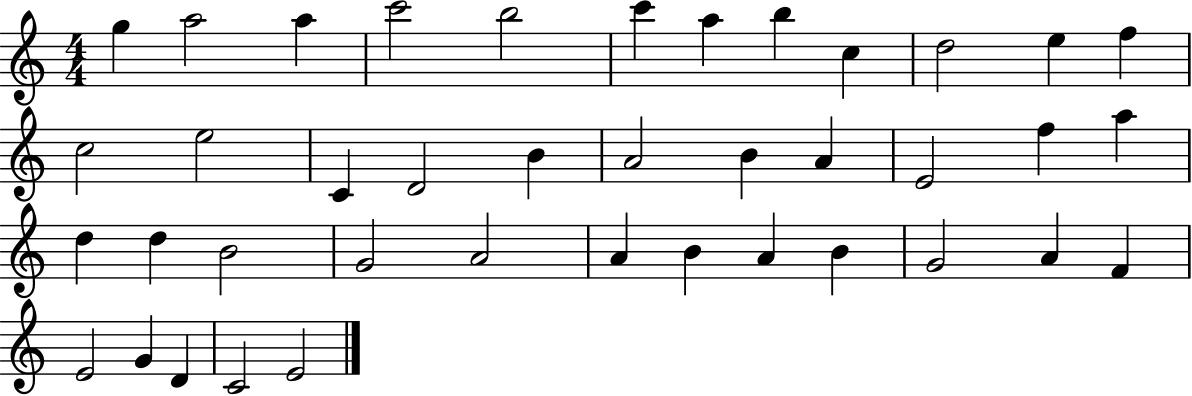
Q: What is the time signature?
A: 4/4